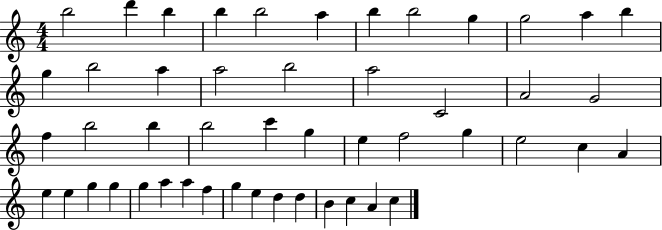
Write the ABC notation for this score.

X:1
T:
M:4/4
L:1/8
K:C
b4 d'2 b2 | b2 b4 a2 | b2 b4 g2 | g4 a2 b2 |
g2 b4 a2 | a4 b4 | a4 C4 | A4 G4 |
f2 b4 b2 | b4 c'2 g2 | e2 f4 g2 | e4 c2 A2 |
e2 e2 g2 g2 | g2 a2 a2 f2 | g2 e2 d2 d2 | B2 c2 A2 c2 |]